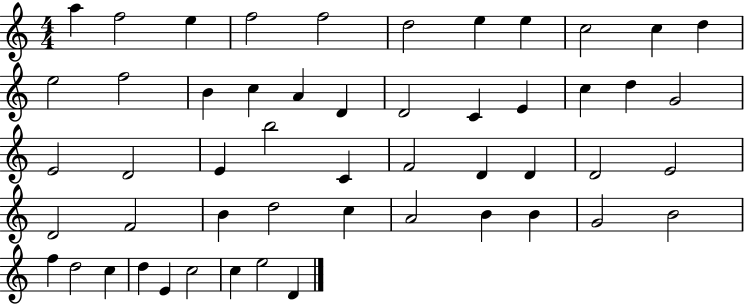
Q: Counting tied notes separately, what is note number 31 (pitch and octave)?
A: D4